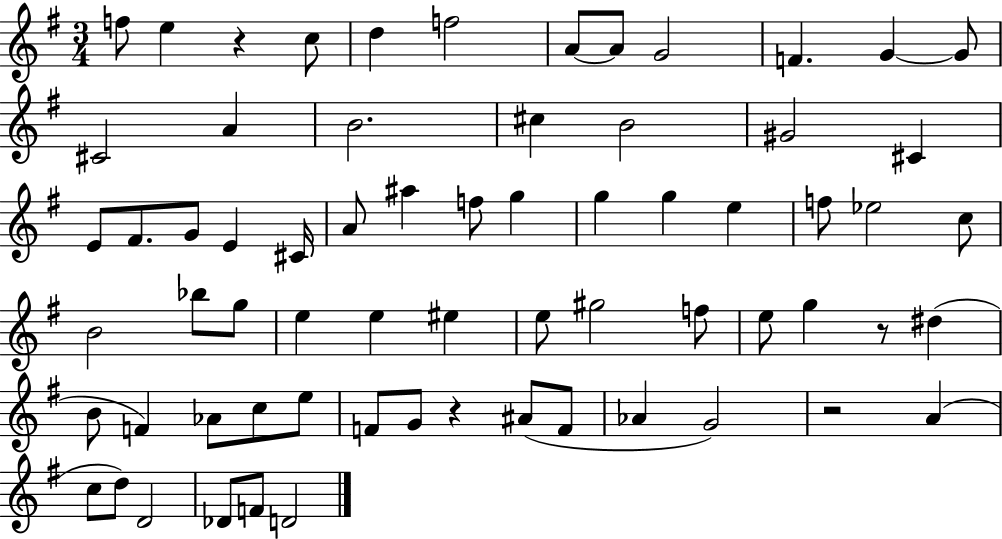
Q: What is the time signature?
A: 3/4